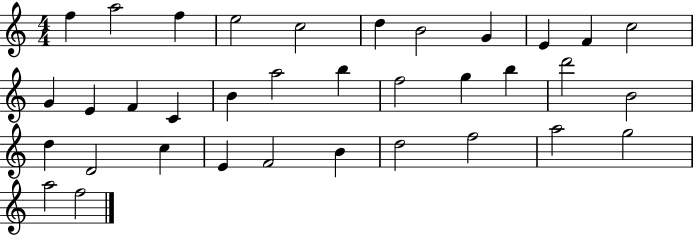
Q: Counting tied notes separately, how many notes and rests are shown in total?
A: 35